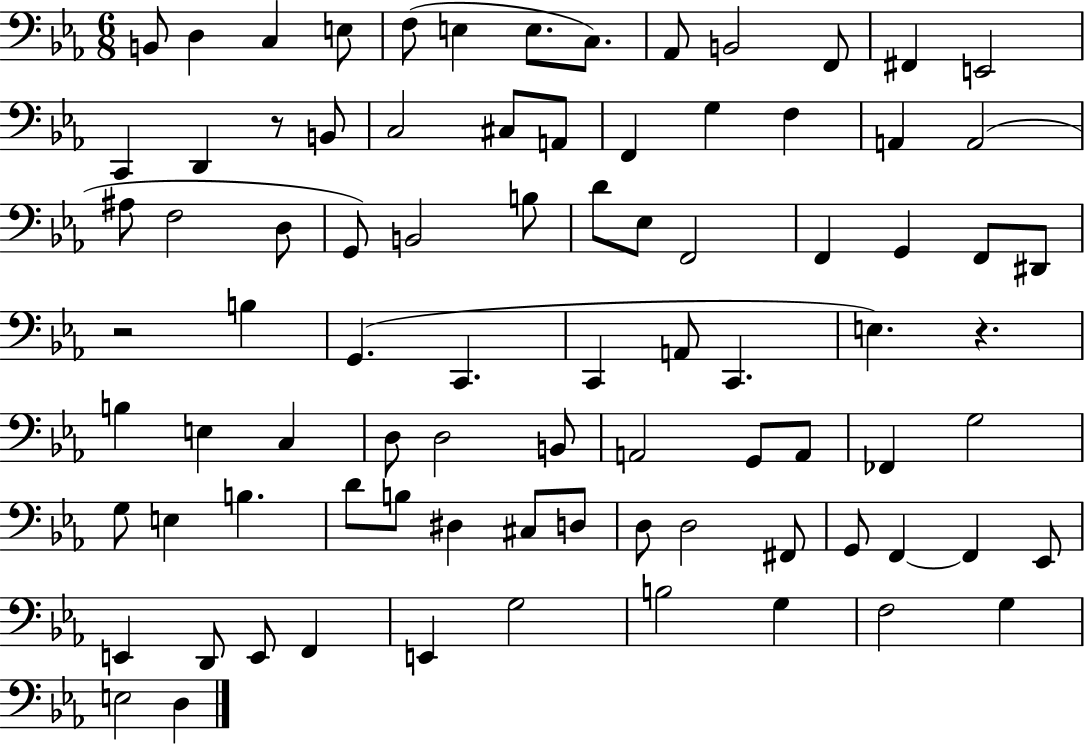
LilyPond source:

{
  \clef bass
  \numericTimeSignature
  \time 6/8
  \key ees \major
  b,8 d4 c4 e8 | f8( e4 e8. c8.) | aes,8 b,2 f,8 | fis,4 e,2 | \break c,4 d,4 r8 b,8 | c2 cis8 a,8 | f,4 g4 f4 | a,4 a,2( | \break ais8 f2 d8 | g,8) b,2 b8 | d'8 ees8 f,2 | f,4 g,4 f,8 dis,8 | \break r2 b4 | g,4.( c,4. | c,4 a,8 c,4. | e4.) r4. | \break b4 e4 c4 | d8 d2 b,8 | a,2 g,8 a,8 | fes,4 g2 | \break g8 e4 b4. | d'8 b8 dis4 cis8 d8 | d8 d2 fis,8 | g,8 f,4~ f,4 ees,8 | \break e,4 d,8 e,8 f,4 | e,4 g2 | b2 g4 | f2 g4 | \break e2 d4 | \bar "|."
}